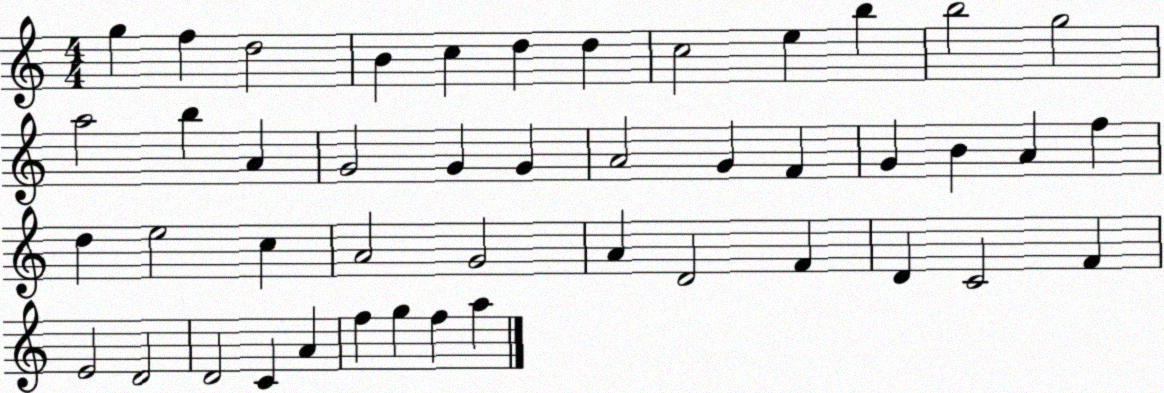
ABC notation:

X:1
T:
M:4/4
L:1/8
K:C
g2 f2 d4 | B2 c2 d2 d2 | c4 e2 b2 | b4 g4 |
a4 b2 A2 | G4 G2 G2 | A4 G2 F2 | G2 B2 A2 f2 |
d2 e4 c2 | A4 G4 | A2 D4 F2 | D2 C4 F2 |
E4 D4 | D4 C2 A2 | f2 g2 f2 a2 |]